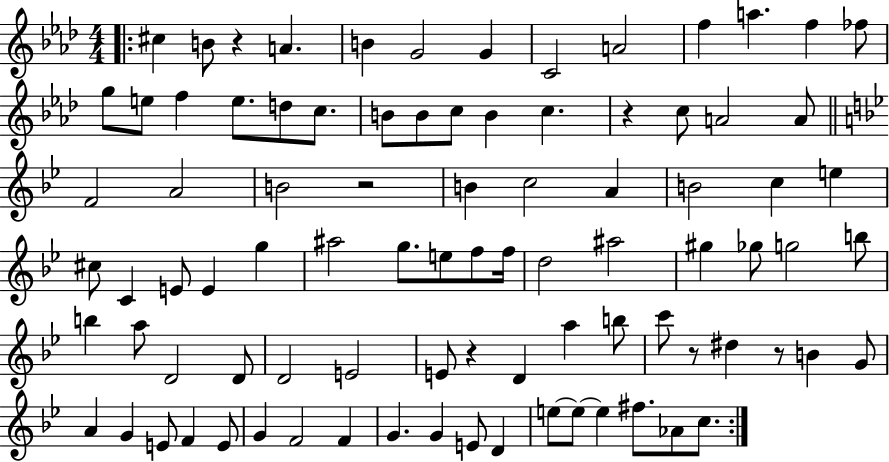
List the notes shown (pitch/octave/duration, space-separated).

C#5/q B4/e R/q A4/q. B4/q G4/h G4/q C4/h A4/h F5/q A5/q. F5/q Fb5/e G5/e E5/e F5/q E5/e. D5/e C5/e. B4/e B4/e C5/e B4/q C5/q. R/q C5/e A4/h A4/e F4/h A4/h B4/h R/h B4/q C5/h A4/q B4/h C5/q E5/q C#5/e C4/q E4/e E4/q G5/q A#5/h G5/e. E5/e F5/e F5/s D5/h A#5/h G#5/q Gb5/e G5/h B5/e B5/q A5/e D4/h D4/e D4/h E4/h E4/e R/q D4/q A5/q B5/e C6/e R/e D#5/q R/e B4/q G4/e A4/q G4/q E4/e F4/q E4/e G4/q F4/h F4/q G4/q. G4/q E4/e D4/q E5/e E5/e E5/q F#5/e. Ab4/e C5/e.